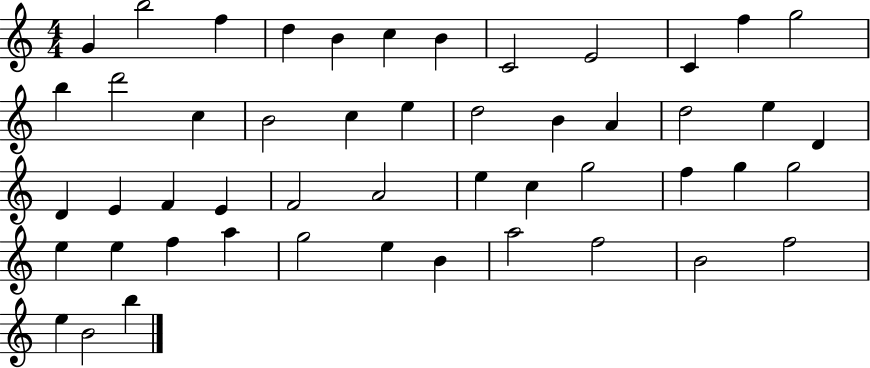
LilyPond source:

{
  \clef treble
  \numericTimeSignature
  \time 4/4
  \key c \major
  g'4 b''2 f''4 | d''4 b'4 c''4 b'4 | c'2 e'2 | c'4 f''4 g''2 | \break b''4 d'''2 c''4 | b'2 c''4 e''4 | d''2 b'4 a'4 | d''2 e''4 d'4 | \break d'4 e'4 f'4 e'4 | f'2 a'2 | e''4 c''4 g''2 | f''4 g''4 g''2 | \break e''4 e''4 f''4 a''4 | g''2 e''4 b'4 | a''2 f''2 | b'2 f''2 | \break e''4 b'2 b''4 | \bar "|."
}